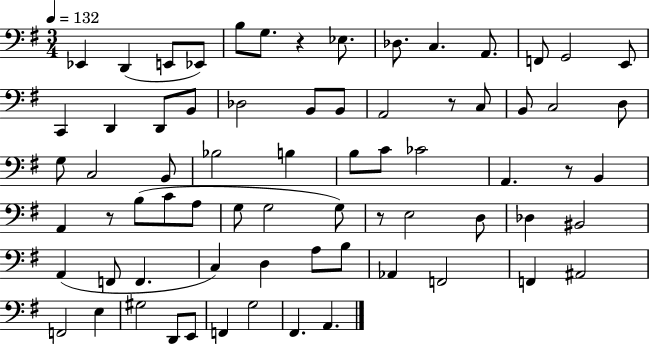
X:1
T:
M:3/4
L:1/8
Q:1/4=132
K:G clef=bass
_E,,2 (D,,2 =E,, _E,,) | B, G,3/2 z2 _E,3/2 | _D,3/2 C,3 A,,3/2 | =F,, G,,4 E,, |
C,,2 D,,2 D,, B,, | _D,4 B,, B,, | A,,4 z C, | B,, C,4 D, |
G, C,4 B,, | _B,4 =B,2 | B, C _C4 | A,,3 z B,,2 |
A,,2 z (B, C A, | G, G,4 G,) | z E,4 D, | _D,2 ^B,,4 |
(A,,2 =F,, =F,,3 | C,2) D,2 A, B, | _A,,2 =F,,4 | =F,,2 ^A,,4 |
=F,,4 E,2 | ^G,4 D,, E,, | =F,,2 G,4 | F,,3 A,,3 |]